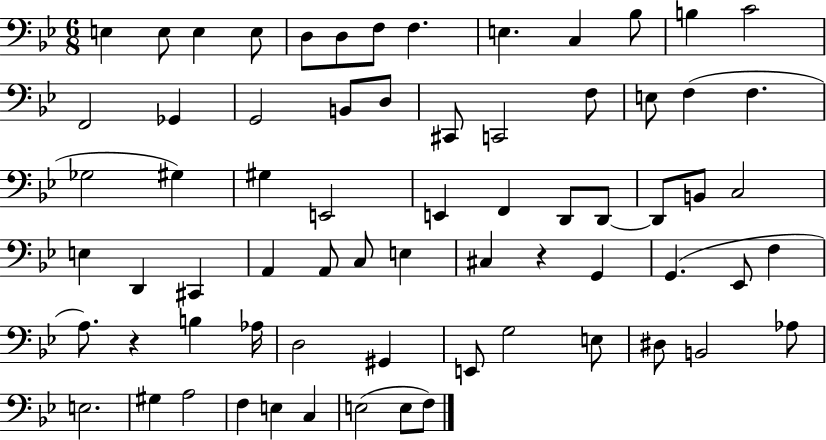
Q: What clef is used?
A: bass